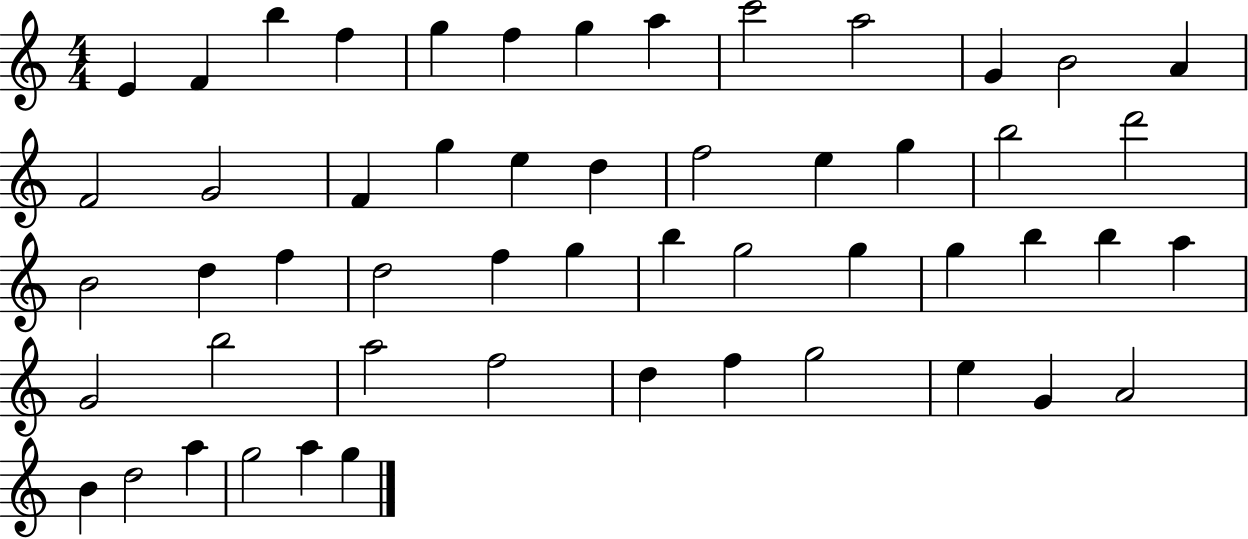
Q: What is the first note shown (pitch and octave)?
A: E4